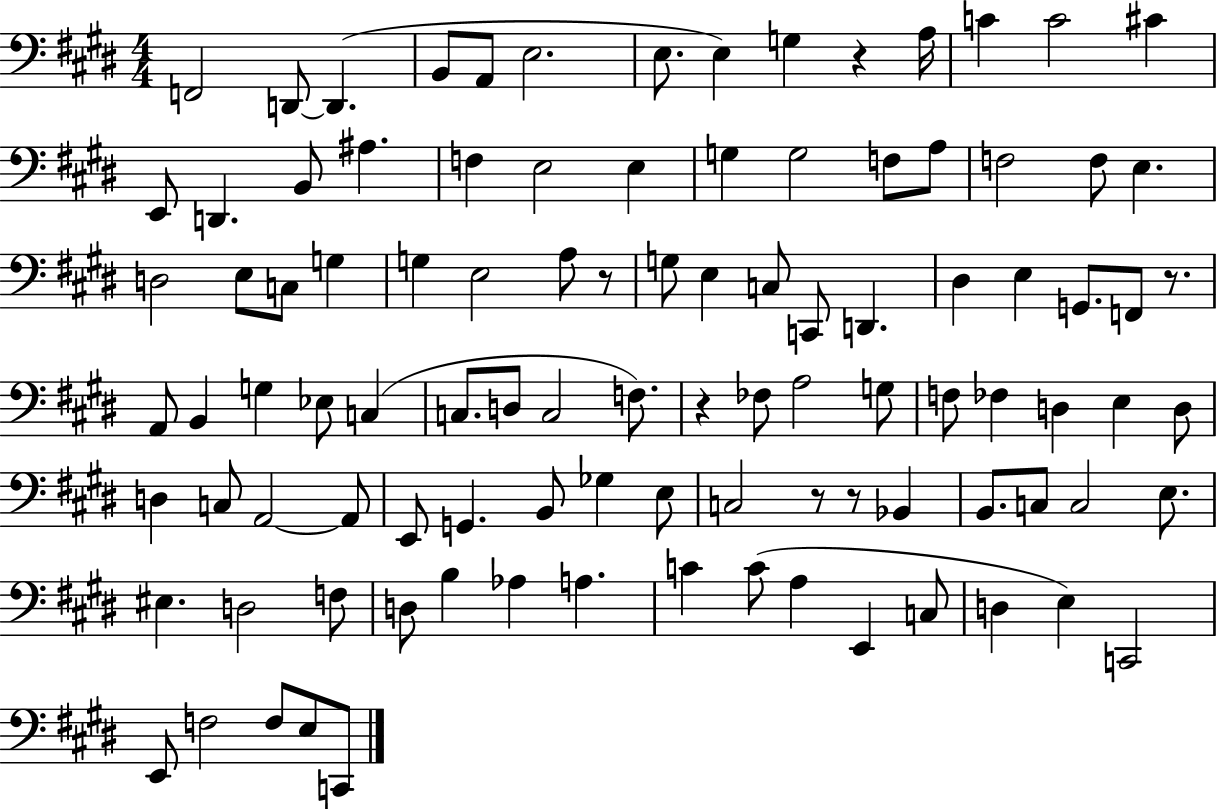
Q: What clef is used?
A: bass